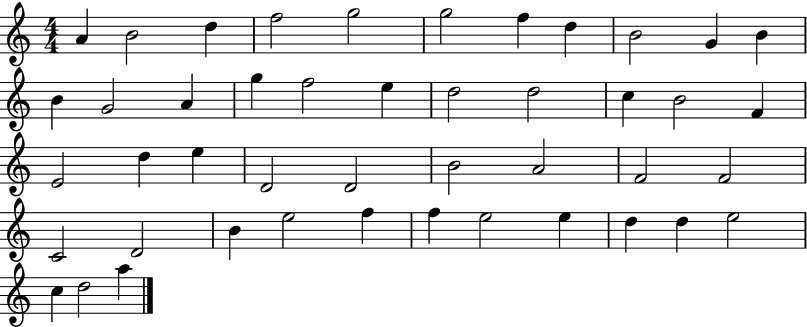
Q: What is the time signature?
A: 4/4